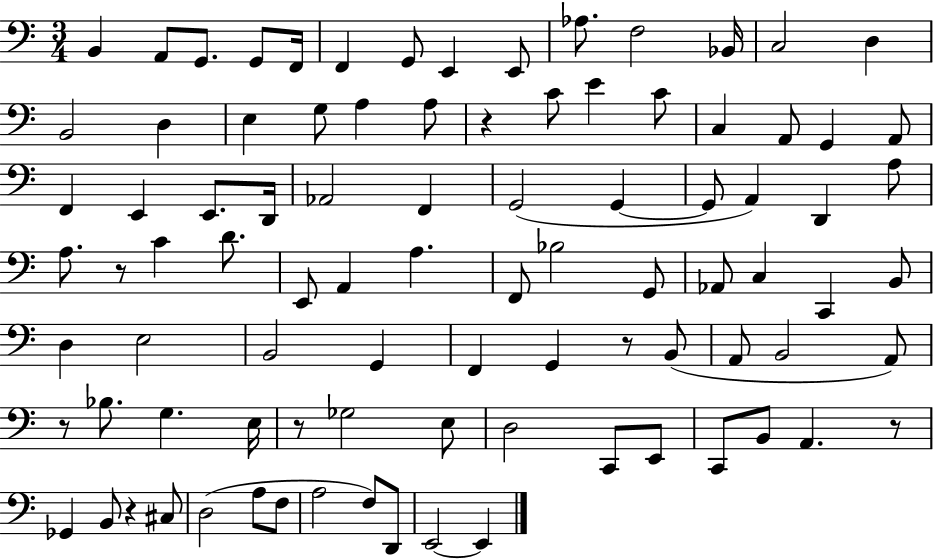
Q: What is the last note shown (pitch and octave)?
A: E2